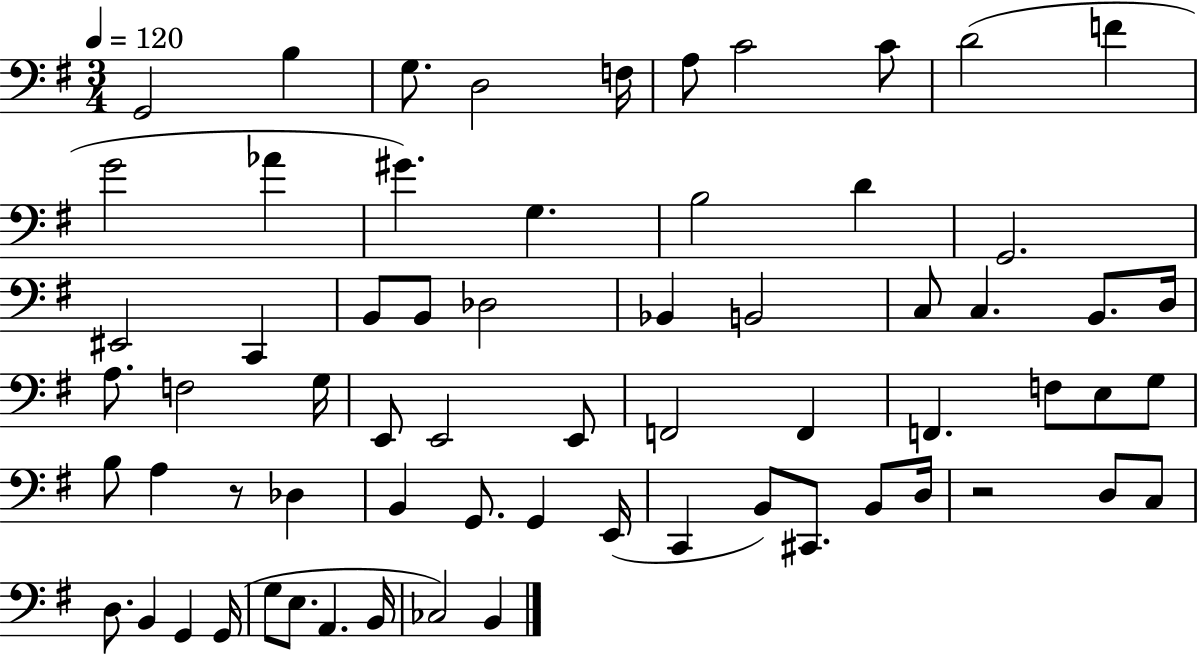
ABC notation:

X:1
T:
M:3/4
L:1/8
Q:1/4=120
K:G clef=bass
G,,4 B,2 | G,3/2 D,4 =F,/2 | A, C4 C | (D4 =F2 |
G4 _A2 | ^G3) =G,3 | B,4 D2 | G,,6 |
^E,,4 C,,2 | B,, B,, _D,4 | _B,,2 =B,,4 | C, C,3 B,,3/2 D,/2 |
A,3/2 =F,4 G,/2 | E,, E,,4 E,, | =F,,4 =F,,2 | =F,,3 =F, E, G, |
B, A,2 z _D,2 | B,,2 G,,3/2 G,,2 (E,,/2 | C,,2 B,,) ^C,,3/2 B,, D,/2 | z4 D, C, |
D,3/2 B,,2 G,,2 (G,,/2 | G, E,3/2 A,,3 B,,/2 | _C,4) B,,2 |]